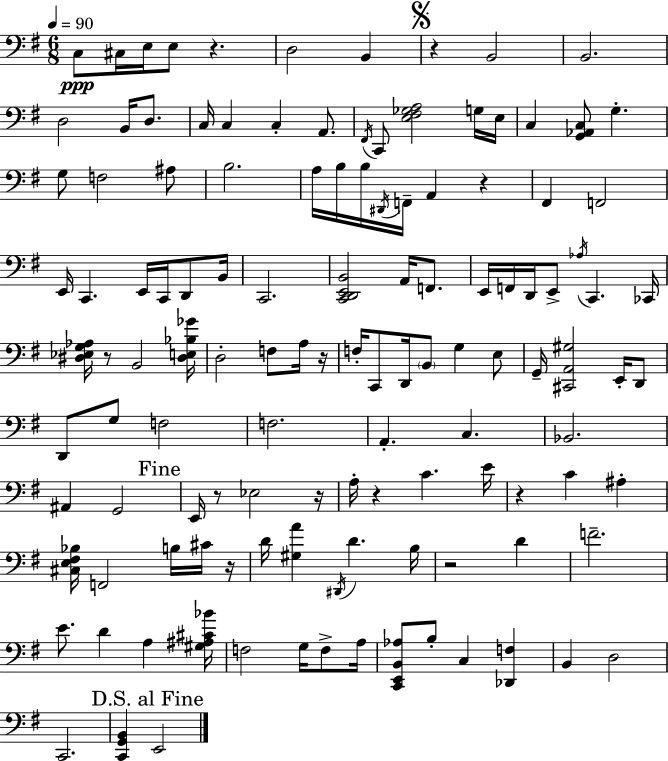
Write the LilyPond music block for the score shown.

{
  \clef bass
  \numericTimeSignature
  \time 6/8
  \key e \minor
  \tempo 4 = 90
  c8\ppp cis16 e16 e8 r4. | d2 b,4 | \mark \markup { \musicglyph "scripts.segno" } r4 b,2 | b,2. | \break d2 b,16 d8. | c16 c4 c4-. a,8. | \acciaccatura { fis,16 } c,8 <e fis ges a>2 g16 e16 | c4 <g, aes, c>8 g4.-. | \break g8 f2 ais8 | b2. | a16 b16 b16 \acciaccatura { dis,16 } f,16-- a,4 r4 | fis,4 f,2 | \break e,16 c,4. e,16 c,16 d,8 b,16 | c,2. | <c, d, e, b,>2 a,16 f,8. | e,16 f,16 d,16 e,8-> \acciaccatura { aes16 } c,4. ces,16 | \break <dis ees g aes>16 r8 b,2 <dis e bes ges'>16 | d2-. f8 a16 r16 | f16-. c,8 d,16 \parenthesize b,8 g4 e8 | g,16-- <cis, a, gis>2 e,16-. d,8 | \break d,8 g8 f2 | f2. | a,4.-. c4. | bes,2. | \break ais,4 g,2 | \once \override Score.RehearsalMark.break-visibility = #begin-of-line-invisible \once \override Score.RehearsalMark.self-alignment-X = #RIGHT \mark "Fine" e,16 r8 ees2 r16 | a16-. r4 c'4. e'16 | r4 c'4 ais4-. | \break <cis e fis bes>16 f,2 b16 cis'16 r16 | d'16 <gis a'>4 \acciaccatura { dis,16 } d'4. b16 | r2 d'4 | f'2.-- | \break e'8. d'4 a4 <gis ais cis' bes'>16 | f2 g16 f8-> a16 | <c, e, b, aes>8 b8-. c4 <des, f>4 | b,4 d2 | \break c,2. | <c, g, b,>4 e,2 | \once \override Score.RehearsalMark.break-visibility = #begin-of-line-invisible \once \override Score.RehearsalMark.self-alignment-X = #RIGHT \mark "D.S. al Fine" \bar "|."
}